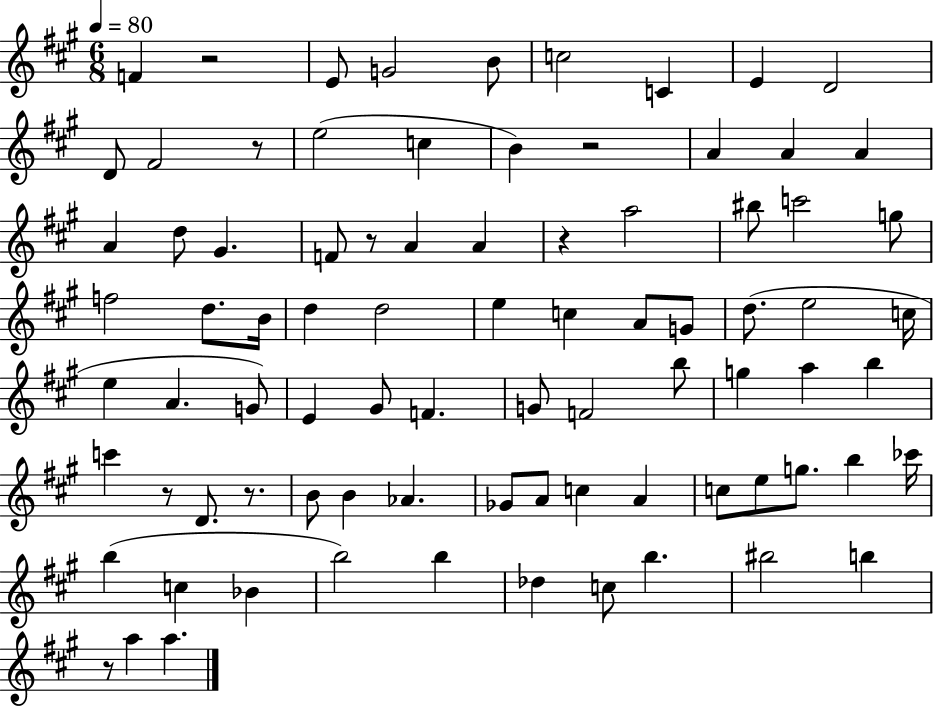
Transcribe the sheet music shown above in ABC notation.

X:1
T:
M:6/8
L:1/8
Q:1/4=80
K:A
=F2 z4 | E =G4 B | =c4 =C2 | E2 D4 |
D F4 z | (e4 =c2 | B2) z4 | A2 A2 A2 |
A2 d G3 | =F z A2 A2 | z2 a4 | ^b =c'4 =g |
=f4 d3/2 B/2 | d2 d4 | e2 =c2 A =G | (d3/2 e4 =c/2 |
e2 A3 =G) | E2 G =F3 | =G =F4 b | =g2 a2 b2 |
=c'2 z D3/2 z3/2 | B B2 _A3 | _G A =c2 A2 | =c e =g3/2 b2 _c'/2 |
(b2 =c2 _B2 | b4) b2 | _d2 =c b3 | ^b4 =b2 |
z a2 a3 |]